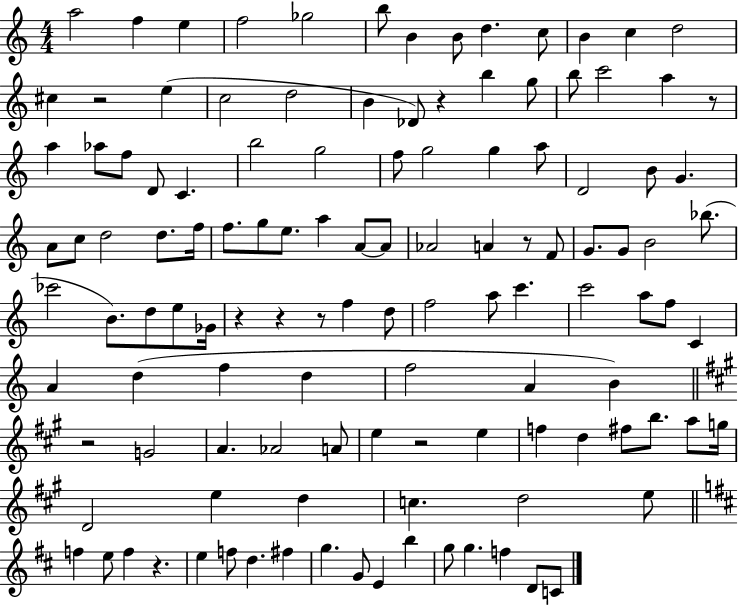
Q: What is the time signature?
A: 4/4